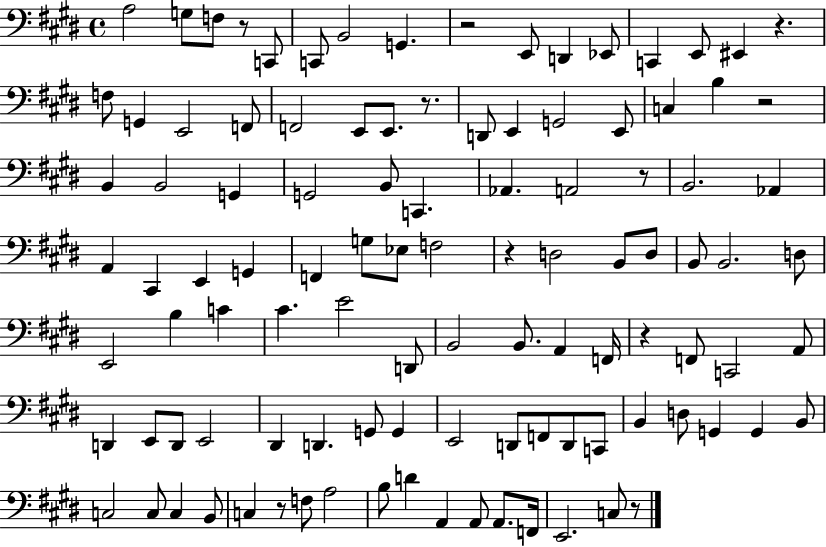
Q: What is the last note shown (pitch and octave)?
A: C3